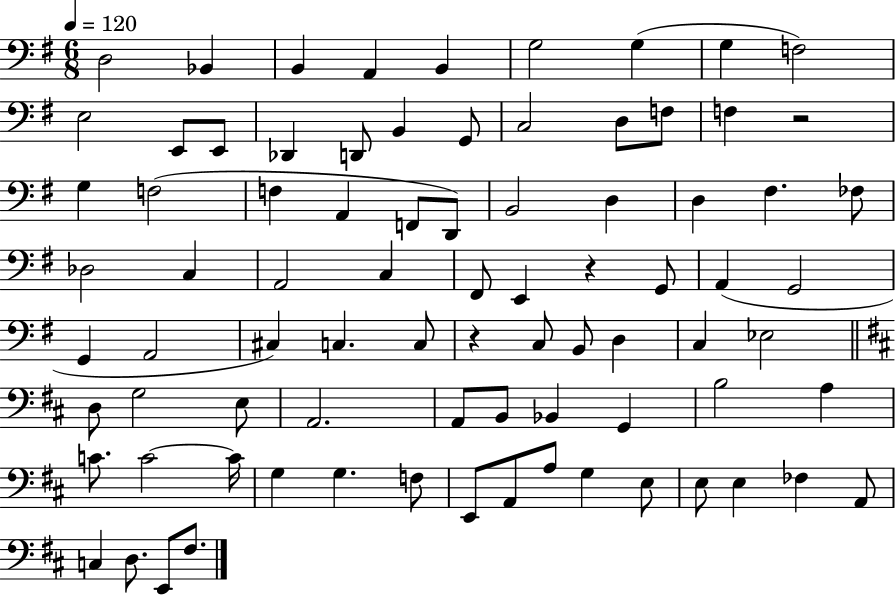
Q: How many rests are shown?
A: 3